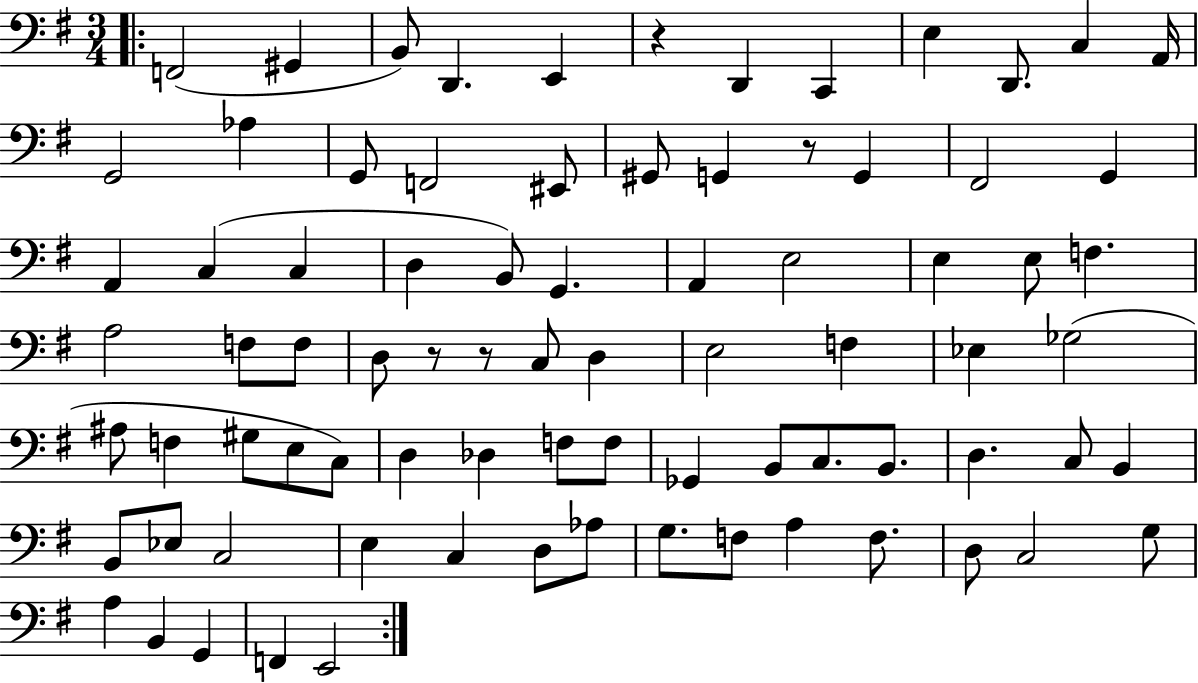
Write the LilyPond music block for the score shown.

{
  \clef bass
  \numericTimeSignature
  \time 3/4
  \key g \major
  \repeat volta 2 { \bar ".|:" f,2( gis,4 | b,8) d,4. e,4 | r4 d,4 c,4 | e4 d,8. c4 a,16 | \break g,2 aes4 | g,8 f,2 eis,8 | gis,8 g,4 r8 g,4 | fis,2 g,4 | \break a,4 c4( c4 | d4 b,8) g,4. | a,4 e2 | e4 e8 f4. | \break a2 f8 f8 | d8 r8 r8 c8 d4 | e2 f4 | ees4 ges2( | \break ais8 f4 gis8 e8 c8) | d4 des4 f8 f8 | ges,4 b,8 c8. b,8. | d4. c8 b,4 | \break b,8 ees8 c2 | e4 c4 d8 aes8 | g8. f8 a4 f8. | d8 c2 g8 | \break a4 b,4 g,4 | f,4 e,2 | }
}